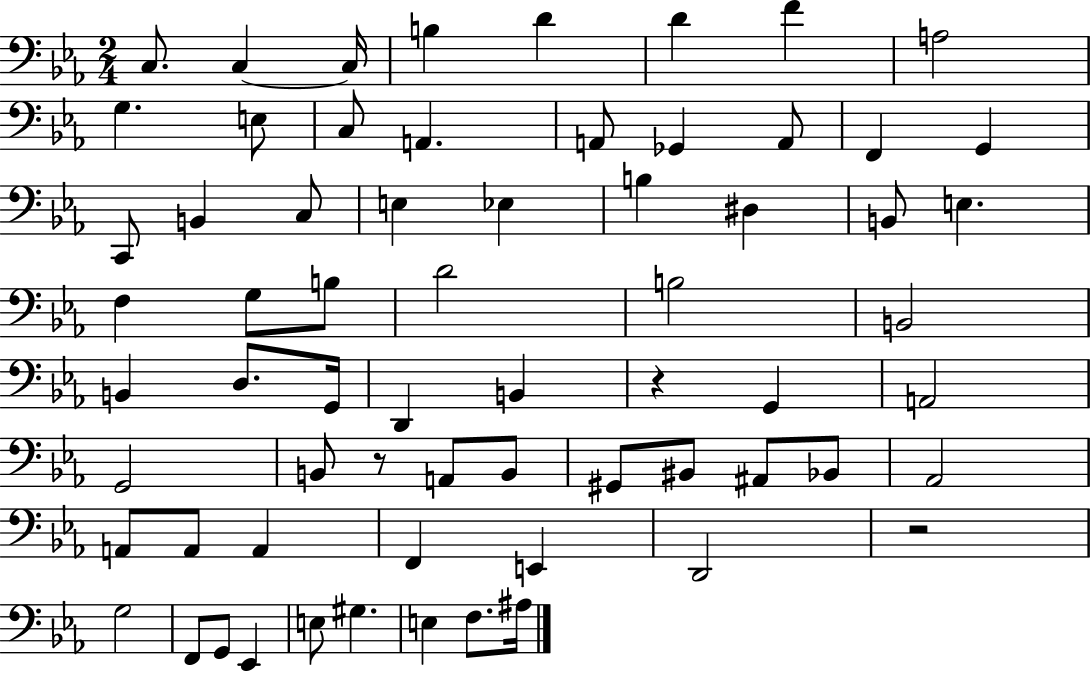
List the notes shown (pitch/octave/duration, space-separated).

C3/e. C3/q C3/s B3/q D4/q D4/q F4/q A3/h G3/q. E3/e C3/e A2/q. A2/e Gb2/q A2/e F2/q G2/q C2/e B2/q C3/e E3/q Eb3/q B3/q D#3/q B2/e E3/q. F3/q G3/e B3/e D4/h B3/h B2/h B2/q D3/e. G2/s D2/q B2/q R/q G2/q A2/h G2/h B2/e R/e A2/e B2/e G#2/e B#2/e A#2/e Bb2/e Ab2/h A2/e A2/e A2/q F2/q E2/q D2/h R/h G3/h F2/e G2/e Eb2/q E3/e G#3/q. E3/q F3/e. A#3/s